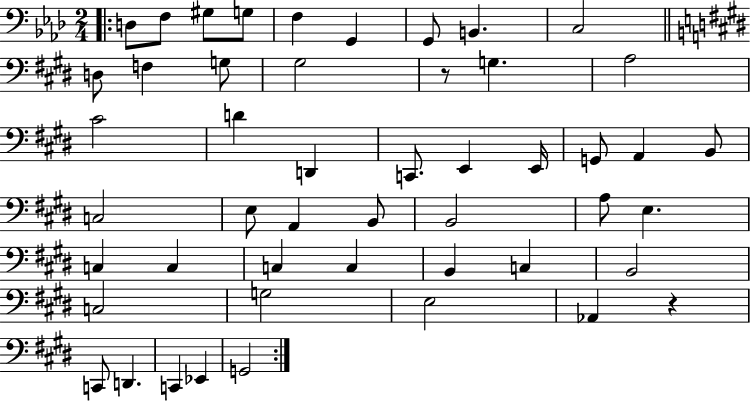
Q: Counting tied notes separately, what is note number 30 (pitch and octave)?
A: A3